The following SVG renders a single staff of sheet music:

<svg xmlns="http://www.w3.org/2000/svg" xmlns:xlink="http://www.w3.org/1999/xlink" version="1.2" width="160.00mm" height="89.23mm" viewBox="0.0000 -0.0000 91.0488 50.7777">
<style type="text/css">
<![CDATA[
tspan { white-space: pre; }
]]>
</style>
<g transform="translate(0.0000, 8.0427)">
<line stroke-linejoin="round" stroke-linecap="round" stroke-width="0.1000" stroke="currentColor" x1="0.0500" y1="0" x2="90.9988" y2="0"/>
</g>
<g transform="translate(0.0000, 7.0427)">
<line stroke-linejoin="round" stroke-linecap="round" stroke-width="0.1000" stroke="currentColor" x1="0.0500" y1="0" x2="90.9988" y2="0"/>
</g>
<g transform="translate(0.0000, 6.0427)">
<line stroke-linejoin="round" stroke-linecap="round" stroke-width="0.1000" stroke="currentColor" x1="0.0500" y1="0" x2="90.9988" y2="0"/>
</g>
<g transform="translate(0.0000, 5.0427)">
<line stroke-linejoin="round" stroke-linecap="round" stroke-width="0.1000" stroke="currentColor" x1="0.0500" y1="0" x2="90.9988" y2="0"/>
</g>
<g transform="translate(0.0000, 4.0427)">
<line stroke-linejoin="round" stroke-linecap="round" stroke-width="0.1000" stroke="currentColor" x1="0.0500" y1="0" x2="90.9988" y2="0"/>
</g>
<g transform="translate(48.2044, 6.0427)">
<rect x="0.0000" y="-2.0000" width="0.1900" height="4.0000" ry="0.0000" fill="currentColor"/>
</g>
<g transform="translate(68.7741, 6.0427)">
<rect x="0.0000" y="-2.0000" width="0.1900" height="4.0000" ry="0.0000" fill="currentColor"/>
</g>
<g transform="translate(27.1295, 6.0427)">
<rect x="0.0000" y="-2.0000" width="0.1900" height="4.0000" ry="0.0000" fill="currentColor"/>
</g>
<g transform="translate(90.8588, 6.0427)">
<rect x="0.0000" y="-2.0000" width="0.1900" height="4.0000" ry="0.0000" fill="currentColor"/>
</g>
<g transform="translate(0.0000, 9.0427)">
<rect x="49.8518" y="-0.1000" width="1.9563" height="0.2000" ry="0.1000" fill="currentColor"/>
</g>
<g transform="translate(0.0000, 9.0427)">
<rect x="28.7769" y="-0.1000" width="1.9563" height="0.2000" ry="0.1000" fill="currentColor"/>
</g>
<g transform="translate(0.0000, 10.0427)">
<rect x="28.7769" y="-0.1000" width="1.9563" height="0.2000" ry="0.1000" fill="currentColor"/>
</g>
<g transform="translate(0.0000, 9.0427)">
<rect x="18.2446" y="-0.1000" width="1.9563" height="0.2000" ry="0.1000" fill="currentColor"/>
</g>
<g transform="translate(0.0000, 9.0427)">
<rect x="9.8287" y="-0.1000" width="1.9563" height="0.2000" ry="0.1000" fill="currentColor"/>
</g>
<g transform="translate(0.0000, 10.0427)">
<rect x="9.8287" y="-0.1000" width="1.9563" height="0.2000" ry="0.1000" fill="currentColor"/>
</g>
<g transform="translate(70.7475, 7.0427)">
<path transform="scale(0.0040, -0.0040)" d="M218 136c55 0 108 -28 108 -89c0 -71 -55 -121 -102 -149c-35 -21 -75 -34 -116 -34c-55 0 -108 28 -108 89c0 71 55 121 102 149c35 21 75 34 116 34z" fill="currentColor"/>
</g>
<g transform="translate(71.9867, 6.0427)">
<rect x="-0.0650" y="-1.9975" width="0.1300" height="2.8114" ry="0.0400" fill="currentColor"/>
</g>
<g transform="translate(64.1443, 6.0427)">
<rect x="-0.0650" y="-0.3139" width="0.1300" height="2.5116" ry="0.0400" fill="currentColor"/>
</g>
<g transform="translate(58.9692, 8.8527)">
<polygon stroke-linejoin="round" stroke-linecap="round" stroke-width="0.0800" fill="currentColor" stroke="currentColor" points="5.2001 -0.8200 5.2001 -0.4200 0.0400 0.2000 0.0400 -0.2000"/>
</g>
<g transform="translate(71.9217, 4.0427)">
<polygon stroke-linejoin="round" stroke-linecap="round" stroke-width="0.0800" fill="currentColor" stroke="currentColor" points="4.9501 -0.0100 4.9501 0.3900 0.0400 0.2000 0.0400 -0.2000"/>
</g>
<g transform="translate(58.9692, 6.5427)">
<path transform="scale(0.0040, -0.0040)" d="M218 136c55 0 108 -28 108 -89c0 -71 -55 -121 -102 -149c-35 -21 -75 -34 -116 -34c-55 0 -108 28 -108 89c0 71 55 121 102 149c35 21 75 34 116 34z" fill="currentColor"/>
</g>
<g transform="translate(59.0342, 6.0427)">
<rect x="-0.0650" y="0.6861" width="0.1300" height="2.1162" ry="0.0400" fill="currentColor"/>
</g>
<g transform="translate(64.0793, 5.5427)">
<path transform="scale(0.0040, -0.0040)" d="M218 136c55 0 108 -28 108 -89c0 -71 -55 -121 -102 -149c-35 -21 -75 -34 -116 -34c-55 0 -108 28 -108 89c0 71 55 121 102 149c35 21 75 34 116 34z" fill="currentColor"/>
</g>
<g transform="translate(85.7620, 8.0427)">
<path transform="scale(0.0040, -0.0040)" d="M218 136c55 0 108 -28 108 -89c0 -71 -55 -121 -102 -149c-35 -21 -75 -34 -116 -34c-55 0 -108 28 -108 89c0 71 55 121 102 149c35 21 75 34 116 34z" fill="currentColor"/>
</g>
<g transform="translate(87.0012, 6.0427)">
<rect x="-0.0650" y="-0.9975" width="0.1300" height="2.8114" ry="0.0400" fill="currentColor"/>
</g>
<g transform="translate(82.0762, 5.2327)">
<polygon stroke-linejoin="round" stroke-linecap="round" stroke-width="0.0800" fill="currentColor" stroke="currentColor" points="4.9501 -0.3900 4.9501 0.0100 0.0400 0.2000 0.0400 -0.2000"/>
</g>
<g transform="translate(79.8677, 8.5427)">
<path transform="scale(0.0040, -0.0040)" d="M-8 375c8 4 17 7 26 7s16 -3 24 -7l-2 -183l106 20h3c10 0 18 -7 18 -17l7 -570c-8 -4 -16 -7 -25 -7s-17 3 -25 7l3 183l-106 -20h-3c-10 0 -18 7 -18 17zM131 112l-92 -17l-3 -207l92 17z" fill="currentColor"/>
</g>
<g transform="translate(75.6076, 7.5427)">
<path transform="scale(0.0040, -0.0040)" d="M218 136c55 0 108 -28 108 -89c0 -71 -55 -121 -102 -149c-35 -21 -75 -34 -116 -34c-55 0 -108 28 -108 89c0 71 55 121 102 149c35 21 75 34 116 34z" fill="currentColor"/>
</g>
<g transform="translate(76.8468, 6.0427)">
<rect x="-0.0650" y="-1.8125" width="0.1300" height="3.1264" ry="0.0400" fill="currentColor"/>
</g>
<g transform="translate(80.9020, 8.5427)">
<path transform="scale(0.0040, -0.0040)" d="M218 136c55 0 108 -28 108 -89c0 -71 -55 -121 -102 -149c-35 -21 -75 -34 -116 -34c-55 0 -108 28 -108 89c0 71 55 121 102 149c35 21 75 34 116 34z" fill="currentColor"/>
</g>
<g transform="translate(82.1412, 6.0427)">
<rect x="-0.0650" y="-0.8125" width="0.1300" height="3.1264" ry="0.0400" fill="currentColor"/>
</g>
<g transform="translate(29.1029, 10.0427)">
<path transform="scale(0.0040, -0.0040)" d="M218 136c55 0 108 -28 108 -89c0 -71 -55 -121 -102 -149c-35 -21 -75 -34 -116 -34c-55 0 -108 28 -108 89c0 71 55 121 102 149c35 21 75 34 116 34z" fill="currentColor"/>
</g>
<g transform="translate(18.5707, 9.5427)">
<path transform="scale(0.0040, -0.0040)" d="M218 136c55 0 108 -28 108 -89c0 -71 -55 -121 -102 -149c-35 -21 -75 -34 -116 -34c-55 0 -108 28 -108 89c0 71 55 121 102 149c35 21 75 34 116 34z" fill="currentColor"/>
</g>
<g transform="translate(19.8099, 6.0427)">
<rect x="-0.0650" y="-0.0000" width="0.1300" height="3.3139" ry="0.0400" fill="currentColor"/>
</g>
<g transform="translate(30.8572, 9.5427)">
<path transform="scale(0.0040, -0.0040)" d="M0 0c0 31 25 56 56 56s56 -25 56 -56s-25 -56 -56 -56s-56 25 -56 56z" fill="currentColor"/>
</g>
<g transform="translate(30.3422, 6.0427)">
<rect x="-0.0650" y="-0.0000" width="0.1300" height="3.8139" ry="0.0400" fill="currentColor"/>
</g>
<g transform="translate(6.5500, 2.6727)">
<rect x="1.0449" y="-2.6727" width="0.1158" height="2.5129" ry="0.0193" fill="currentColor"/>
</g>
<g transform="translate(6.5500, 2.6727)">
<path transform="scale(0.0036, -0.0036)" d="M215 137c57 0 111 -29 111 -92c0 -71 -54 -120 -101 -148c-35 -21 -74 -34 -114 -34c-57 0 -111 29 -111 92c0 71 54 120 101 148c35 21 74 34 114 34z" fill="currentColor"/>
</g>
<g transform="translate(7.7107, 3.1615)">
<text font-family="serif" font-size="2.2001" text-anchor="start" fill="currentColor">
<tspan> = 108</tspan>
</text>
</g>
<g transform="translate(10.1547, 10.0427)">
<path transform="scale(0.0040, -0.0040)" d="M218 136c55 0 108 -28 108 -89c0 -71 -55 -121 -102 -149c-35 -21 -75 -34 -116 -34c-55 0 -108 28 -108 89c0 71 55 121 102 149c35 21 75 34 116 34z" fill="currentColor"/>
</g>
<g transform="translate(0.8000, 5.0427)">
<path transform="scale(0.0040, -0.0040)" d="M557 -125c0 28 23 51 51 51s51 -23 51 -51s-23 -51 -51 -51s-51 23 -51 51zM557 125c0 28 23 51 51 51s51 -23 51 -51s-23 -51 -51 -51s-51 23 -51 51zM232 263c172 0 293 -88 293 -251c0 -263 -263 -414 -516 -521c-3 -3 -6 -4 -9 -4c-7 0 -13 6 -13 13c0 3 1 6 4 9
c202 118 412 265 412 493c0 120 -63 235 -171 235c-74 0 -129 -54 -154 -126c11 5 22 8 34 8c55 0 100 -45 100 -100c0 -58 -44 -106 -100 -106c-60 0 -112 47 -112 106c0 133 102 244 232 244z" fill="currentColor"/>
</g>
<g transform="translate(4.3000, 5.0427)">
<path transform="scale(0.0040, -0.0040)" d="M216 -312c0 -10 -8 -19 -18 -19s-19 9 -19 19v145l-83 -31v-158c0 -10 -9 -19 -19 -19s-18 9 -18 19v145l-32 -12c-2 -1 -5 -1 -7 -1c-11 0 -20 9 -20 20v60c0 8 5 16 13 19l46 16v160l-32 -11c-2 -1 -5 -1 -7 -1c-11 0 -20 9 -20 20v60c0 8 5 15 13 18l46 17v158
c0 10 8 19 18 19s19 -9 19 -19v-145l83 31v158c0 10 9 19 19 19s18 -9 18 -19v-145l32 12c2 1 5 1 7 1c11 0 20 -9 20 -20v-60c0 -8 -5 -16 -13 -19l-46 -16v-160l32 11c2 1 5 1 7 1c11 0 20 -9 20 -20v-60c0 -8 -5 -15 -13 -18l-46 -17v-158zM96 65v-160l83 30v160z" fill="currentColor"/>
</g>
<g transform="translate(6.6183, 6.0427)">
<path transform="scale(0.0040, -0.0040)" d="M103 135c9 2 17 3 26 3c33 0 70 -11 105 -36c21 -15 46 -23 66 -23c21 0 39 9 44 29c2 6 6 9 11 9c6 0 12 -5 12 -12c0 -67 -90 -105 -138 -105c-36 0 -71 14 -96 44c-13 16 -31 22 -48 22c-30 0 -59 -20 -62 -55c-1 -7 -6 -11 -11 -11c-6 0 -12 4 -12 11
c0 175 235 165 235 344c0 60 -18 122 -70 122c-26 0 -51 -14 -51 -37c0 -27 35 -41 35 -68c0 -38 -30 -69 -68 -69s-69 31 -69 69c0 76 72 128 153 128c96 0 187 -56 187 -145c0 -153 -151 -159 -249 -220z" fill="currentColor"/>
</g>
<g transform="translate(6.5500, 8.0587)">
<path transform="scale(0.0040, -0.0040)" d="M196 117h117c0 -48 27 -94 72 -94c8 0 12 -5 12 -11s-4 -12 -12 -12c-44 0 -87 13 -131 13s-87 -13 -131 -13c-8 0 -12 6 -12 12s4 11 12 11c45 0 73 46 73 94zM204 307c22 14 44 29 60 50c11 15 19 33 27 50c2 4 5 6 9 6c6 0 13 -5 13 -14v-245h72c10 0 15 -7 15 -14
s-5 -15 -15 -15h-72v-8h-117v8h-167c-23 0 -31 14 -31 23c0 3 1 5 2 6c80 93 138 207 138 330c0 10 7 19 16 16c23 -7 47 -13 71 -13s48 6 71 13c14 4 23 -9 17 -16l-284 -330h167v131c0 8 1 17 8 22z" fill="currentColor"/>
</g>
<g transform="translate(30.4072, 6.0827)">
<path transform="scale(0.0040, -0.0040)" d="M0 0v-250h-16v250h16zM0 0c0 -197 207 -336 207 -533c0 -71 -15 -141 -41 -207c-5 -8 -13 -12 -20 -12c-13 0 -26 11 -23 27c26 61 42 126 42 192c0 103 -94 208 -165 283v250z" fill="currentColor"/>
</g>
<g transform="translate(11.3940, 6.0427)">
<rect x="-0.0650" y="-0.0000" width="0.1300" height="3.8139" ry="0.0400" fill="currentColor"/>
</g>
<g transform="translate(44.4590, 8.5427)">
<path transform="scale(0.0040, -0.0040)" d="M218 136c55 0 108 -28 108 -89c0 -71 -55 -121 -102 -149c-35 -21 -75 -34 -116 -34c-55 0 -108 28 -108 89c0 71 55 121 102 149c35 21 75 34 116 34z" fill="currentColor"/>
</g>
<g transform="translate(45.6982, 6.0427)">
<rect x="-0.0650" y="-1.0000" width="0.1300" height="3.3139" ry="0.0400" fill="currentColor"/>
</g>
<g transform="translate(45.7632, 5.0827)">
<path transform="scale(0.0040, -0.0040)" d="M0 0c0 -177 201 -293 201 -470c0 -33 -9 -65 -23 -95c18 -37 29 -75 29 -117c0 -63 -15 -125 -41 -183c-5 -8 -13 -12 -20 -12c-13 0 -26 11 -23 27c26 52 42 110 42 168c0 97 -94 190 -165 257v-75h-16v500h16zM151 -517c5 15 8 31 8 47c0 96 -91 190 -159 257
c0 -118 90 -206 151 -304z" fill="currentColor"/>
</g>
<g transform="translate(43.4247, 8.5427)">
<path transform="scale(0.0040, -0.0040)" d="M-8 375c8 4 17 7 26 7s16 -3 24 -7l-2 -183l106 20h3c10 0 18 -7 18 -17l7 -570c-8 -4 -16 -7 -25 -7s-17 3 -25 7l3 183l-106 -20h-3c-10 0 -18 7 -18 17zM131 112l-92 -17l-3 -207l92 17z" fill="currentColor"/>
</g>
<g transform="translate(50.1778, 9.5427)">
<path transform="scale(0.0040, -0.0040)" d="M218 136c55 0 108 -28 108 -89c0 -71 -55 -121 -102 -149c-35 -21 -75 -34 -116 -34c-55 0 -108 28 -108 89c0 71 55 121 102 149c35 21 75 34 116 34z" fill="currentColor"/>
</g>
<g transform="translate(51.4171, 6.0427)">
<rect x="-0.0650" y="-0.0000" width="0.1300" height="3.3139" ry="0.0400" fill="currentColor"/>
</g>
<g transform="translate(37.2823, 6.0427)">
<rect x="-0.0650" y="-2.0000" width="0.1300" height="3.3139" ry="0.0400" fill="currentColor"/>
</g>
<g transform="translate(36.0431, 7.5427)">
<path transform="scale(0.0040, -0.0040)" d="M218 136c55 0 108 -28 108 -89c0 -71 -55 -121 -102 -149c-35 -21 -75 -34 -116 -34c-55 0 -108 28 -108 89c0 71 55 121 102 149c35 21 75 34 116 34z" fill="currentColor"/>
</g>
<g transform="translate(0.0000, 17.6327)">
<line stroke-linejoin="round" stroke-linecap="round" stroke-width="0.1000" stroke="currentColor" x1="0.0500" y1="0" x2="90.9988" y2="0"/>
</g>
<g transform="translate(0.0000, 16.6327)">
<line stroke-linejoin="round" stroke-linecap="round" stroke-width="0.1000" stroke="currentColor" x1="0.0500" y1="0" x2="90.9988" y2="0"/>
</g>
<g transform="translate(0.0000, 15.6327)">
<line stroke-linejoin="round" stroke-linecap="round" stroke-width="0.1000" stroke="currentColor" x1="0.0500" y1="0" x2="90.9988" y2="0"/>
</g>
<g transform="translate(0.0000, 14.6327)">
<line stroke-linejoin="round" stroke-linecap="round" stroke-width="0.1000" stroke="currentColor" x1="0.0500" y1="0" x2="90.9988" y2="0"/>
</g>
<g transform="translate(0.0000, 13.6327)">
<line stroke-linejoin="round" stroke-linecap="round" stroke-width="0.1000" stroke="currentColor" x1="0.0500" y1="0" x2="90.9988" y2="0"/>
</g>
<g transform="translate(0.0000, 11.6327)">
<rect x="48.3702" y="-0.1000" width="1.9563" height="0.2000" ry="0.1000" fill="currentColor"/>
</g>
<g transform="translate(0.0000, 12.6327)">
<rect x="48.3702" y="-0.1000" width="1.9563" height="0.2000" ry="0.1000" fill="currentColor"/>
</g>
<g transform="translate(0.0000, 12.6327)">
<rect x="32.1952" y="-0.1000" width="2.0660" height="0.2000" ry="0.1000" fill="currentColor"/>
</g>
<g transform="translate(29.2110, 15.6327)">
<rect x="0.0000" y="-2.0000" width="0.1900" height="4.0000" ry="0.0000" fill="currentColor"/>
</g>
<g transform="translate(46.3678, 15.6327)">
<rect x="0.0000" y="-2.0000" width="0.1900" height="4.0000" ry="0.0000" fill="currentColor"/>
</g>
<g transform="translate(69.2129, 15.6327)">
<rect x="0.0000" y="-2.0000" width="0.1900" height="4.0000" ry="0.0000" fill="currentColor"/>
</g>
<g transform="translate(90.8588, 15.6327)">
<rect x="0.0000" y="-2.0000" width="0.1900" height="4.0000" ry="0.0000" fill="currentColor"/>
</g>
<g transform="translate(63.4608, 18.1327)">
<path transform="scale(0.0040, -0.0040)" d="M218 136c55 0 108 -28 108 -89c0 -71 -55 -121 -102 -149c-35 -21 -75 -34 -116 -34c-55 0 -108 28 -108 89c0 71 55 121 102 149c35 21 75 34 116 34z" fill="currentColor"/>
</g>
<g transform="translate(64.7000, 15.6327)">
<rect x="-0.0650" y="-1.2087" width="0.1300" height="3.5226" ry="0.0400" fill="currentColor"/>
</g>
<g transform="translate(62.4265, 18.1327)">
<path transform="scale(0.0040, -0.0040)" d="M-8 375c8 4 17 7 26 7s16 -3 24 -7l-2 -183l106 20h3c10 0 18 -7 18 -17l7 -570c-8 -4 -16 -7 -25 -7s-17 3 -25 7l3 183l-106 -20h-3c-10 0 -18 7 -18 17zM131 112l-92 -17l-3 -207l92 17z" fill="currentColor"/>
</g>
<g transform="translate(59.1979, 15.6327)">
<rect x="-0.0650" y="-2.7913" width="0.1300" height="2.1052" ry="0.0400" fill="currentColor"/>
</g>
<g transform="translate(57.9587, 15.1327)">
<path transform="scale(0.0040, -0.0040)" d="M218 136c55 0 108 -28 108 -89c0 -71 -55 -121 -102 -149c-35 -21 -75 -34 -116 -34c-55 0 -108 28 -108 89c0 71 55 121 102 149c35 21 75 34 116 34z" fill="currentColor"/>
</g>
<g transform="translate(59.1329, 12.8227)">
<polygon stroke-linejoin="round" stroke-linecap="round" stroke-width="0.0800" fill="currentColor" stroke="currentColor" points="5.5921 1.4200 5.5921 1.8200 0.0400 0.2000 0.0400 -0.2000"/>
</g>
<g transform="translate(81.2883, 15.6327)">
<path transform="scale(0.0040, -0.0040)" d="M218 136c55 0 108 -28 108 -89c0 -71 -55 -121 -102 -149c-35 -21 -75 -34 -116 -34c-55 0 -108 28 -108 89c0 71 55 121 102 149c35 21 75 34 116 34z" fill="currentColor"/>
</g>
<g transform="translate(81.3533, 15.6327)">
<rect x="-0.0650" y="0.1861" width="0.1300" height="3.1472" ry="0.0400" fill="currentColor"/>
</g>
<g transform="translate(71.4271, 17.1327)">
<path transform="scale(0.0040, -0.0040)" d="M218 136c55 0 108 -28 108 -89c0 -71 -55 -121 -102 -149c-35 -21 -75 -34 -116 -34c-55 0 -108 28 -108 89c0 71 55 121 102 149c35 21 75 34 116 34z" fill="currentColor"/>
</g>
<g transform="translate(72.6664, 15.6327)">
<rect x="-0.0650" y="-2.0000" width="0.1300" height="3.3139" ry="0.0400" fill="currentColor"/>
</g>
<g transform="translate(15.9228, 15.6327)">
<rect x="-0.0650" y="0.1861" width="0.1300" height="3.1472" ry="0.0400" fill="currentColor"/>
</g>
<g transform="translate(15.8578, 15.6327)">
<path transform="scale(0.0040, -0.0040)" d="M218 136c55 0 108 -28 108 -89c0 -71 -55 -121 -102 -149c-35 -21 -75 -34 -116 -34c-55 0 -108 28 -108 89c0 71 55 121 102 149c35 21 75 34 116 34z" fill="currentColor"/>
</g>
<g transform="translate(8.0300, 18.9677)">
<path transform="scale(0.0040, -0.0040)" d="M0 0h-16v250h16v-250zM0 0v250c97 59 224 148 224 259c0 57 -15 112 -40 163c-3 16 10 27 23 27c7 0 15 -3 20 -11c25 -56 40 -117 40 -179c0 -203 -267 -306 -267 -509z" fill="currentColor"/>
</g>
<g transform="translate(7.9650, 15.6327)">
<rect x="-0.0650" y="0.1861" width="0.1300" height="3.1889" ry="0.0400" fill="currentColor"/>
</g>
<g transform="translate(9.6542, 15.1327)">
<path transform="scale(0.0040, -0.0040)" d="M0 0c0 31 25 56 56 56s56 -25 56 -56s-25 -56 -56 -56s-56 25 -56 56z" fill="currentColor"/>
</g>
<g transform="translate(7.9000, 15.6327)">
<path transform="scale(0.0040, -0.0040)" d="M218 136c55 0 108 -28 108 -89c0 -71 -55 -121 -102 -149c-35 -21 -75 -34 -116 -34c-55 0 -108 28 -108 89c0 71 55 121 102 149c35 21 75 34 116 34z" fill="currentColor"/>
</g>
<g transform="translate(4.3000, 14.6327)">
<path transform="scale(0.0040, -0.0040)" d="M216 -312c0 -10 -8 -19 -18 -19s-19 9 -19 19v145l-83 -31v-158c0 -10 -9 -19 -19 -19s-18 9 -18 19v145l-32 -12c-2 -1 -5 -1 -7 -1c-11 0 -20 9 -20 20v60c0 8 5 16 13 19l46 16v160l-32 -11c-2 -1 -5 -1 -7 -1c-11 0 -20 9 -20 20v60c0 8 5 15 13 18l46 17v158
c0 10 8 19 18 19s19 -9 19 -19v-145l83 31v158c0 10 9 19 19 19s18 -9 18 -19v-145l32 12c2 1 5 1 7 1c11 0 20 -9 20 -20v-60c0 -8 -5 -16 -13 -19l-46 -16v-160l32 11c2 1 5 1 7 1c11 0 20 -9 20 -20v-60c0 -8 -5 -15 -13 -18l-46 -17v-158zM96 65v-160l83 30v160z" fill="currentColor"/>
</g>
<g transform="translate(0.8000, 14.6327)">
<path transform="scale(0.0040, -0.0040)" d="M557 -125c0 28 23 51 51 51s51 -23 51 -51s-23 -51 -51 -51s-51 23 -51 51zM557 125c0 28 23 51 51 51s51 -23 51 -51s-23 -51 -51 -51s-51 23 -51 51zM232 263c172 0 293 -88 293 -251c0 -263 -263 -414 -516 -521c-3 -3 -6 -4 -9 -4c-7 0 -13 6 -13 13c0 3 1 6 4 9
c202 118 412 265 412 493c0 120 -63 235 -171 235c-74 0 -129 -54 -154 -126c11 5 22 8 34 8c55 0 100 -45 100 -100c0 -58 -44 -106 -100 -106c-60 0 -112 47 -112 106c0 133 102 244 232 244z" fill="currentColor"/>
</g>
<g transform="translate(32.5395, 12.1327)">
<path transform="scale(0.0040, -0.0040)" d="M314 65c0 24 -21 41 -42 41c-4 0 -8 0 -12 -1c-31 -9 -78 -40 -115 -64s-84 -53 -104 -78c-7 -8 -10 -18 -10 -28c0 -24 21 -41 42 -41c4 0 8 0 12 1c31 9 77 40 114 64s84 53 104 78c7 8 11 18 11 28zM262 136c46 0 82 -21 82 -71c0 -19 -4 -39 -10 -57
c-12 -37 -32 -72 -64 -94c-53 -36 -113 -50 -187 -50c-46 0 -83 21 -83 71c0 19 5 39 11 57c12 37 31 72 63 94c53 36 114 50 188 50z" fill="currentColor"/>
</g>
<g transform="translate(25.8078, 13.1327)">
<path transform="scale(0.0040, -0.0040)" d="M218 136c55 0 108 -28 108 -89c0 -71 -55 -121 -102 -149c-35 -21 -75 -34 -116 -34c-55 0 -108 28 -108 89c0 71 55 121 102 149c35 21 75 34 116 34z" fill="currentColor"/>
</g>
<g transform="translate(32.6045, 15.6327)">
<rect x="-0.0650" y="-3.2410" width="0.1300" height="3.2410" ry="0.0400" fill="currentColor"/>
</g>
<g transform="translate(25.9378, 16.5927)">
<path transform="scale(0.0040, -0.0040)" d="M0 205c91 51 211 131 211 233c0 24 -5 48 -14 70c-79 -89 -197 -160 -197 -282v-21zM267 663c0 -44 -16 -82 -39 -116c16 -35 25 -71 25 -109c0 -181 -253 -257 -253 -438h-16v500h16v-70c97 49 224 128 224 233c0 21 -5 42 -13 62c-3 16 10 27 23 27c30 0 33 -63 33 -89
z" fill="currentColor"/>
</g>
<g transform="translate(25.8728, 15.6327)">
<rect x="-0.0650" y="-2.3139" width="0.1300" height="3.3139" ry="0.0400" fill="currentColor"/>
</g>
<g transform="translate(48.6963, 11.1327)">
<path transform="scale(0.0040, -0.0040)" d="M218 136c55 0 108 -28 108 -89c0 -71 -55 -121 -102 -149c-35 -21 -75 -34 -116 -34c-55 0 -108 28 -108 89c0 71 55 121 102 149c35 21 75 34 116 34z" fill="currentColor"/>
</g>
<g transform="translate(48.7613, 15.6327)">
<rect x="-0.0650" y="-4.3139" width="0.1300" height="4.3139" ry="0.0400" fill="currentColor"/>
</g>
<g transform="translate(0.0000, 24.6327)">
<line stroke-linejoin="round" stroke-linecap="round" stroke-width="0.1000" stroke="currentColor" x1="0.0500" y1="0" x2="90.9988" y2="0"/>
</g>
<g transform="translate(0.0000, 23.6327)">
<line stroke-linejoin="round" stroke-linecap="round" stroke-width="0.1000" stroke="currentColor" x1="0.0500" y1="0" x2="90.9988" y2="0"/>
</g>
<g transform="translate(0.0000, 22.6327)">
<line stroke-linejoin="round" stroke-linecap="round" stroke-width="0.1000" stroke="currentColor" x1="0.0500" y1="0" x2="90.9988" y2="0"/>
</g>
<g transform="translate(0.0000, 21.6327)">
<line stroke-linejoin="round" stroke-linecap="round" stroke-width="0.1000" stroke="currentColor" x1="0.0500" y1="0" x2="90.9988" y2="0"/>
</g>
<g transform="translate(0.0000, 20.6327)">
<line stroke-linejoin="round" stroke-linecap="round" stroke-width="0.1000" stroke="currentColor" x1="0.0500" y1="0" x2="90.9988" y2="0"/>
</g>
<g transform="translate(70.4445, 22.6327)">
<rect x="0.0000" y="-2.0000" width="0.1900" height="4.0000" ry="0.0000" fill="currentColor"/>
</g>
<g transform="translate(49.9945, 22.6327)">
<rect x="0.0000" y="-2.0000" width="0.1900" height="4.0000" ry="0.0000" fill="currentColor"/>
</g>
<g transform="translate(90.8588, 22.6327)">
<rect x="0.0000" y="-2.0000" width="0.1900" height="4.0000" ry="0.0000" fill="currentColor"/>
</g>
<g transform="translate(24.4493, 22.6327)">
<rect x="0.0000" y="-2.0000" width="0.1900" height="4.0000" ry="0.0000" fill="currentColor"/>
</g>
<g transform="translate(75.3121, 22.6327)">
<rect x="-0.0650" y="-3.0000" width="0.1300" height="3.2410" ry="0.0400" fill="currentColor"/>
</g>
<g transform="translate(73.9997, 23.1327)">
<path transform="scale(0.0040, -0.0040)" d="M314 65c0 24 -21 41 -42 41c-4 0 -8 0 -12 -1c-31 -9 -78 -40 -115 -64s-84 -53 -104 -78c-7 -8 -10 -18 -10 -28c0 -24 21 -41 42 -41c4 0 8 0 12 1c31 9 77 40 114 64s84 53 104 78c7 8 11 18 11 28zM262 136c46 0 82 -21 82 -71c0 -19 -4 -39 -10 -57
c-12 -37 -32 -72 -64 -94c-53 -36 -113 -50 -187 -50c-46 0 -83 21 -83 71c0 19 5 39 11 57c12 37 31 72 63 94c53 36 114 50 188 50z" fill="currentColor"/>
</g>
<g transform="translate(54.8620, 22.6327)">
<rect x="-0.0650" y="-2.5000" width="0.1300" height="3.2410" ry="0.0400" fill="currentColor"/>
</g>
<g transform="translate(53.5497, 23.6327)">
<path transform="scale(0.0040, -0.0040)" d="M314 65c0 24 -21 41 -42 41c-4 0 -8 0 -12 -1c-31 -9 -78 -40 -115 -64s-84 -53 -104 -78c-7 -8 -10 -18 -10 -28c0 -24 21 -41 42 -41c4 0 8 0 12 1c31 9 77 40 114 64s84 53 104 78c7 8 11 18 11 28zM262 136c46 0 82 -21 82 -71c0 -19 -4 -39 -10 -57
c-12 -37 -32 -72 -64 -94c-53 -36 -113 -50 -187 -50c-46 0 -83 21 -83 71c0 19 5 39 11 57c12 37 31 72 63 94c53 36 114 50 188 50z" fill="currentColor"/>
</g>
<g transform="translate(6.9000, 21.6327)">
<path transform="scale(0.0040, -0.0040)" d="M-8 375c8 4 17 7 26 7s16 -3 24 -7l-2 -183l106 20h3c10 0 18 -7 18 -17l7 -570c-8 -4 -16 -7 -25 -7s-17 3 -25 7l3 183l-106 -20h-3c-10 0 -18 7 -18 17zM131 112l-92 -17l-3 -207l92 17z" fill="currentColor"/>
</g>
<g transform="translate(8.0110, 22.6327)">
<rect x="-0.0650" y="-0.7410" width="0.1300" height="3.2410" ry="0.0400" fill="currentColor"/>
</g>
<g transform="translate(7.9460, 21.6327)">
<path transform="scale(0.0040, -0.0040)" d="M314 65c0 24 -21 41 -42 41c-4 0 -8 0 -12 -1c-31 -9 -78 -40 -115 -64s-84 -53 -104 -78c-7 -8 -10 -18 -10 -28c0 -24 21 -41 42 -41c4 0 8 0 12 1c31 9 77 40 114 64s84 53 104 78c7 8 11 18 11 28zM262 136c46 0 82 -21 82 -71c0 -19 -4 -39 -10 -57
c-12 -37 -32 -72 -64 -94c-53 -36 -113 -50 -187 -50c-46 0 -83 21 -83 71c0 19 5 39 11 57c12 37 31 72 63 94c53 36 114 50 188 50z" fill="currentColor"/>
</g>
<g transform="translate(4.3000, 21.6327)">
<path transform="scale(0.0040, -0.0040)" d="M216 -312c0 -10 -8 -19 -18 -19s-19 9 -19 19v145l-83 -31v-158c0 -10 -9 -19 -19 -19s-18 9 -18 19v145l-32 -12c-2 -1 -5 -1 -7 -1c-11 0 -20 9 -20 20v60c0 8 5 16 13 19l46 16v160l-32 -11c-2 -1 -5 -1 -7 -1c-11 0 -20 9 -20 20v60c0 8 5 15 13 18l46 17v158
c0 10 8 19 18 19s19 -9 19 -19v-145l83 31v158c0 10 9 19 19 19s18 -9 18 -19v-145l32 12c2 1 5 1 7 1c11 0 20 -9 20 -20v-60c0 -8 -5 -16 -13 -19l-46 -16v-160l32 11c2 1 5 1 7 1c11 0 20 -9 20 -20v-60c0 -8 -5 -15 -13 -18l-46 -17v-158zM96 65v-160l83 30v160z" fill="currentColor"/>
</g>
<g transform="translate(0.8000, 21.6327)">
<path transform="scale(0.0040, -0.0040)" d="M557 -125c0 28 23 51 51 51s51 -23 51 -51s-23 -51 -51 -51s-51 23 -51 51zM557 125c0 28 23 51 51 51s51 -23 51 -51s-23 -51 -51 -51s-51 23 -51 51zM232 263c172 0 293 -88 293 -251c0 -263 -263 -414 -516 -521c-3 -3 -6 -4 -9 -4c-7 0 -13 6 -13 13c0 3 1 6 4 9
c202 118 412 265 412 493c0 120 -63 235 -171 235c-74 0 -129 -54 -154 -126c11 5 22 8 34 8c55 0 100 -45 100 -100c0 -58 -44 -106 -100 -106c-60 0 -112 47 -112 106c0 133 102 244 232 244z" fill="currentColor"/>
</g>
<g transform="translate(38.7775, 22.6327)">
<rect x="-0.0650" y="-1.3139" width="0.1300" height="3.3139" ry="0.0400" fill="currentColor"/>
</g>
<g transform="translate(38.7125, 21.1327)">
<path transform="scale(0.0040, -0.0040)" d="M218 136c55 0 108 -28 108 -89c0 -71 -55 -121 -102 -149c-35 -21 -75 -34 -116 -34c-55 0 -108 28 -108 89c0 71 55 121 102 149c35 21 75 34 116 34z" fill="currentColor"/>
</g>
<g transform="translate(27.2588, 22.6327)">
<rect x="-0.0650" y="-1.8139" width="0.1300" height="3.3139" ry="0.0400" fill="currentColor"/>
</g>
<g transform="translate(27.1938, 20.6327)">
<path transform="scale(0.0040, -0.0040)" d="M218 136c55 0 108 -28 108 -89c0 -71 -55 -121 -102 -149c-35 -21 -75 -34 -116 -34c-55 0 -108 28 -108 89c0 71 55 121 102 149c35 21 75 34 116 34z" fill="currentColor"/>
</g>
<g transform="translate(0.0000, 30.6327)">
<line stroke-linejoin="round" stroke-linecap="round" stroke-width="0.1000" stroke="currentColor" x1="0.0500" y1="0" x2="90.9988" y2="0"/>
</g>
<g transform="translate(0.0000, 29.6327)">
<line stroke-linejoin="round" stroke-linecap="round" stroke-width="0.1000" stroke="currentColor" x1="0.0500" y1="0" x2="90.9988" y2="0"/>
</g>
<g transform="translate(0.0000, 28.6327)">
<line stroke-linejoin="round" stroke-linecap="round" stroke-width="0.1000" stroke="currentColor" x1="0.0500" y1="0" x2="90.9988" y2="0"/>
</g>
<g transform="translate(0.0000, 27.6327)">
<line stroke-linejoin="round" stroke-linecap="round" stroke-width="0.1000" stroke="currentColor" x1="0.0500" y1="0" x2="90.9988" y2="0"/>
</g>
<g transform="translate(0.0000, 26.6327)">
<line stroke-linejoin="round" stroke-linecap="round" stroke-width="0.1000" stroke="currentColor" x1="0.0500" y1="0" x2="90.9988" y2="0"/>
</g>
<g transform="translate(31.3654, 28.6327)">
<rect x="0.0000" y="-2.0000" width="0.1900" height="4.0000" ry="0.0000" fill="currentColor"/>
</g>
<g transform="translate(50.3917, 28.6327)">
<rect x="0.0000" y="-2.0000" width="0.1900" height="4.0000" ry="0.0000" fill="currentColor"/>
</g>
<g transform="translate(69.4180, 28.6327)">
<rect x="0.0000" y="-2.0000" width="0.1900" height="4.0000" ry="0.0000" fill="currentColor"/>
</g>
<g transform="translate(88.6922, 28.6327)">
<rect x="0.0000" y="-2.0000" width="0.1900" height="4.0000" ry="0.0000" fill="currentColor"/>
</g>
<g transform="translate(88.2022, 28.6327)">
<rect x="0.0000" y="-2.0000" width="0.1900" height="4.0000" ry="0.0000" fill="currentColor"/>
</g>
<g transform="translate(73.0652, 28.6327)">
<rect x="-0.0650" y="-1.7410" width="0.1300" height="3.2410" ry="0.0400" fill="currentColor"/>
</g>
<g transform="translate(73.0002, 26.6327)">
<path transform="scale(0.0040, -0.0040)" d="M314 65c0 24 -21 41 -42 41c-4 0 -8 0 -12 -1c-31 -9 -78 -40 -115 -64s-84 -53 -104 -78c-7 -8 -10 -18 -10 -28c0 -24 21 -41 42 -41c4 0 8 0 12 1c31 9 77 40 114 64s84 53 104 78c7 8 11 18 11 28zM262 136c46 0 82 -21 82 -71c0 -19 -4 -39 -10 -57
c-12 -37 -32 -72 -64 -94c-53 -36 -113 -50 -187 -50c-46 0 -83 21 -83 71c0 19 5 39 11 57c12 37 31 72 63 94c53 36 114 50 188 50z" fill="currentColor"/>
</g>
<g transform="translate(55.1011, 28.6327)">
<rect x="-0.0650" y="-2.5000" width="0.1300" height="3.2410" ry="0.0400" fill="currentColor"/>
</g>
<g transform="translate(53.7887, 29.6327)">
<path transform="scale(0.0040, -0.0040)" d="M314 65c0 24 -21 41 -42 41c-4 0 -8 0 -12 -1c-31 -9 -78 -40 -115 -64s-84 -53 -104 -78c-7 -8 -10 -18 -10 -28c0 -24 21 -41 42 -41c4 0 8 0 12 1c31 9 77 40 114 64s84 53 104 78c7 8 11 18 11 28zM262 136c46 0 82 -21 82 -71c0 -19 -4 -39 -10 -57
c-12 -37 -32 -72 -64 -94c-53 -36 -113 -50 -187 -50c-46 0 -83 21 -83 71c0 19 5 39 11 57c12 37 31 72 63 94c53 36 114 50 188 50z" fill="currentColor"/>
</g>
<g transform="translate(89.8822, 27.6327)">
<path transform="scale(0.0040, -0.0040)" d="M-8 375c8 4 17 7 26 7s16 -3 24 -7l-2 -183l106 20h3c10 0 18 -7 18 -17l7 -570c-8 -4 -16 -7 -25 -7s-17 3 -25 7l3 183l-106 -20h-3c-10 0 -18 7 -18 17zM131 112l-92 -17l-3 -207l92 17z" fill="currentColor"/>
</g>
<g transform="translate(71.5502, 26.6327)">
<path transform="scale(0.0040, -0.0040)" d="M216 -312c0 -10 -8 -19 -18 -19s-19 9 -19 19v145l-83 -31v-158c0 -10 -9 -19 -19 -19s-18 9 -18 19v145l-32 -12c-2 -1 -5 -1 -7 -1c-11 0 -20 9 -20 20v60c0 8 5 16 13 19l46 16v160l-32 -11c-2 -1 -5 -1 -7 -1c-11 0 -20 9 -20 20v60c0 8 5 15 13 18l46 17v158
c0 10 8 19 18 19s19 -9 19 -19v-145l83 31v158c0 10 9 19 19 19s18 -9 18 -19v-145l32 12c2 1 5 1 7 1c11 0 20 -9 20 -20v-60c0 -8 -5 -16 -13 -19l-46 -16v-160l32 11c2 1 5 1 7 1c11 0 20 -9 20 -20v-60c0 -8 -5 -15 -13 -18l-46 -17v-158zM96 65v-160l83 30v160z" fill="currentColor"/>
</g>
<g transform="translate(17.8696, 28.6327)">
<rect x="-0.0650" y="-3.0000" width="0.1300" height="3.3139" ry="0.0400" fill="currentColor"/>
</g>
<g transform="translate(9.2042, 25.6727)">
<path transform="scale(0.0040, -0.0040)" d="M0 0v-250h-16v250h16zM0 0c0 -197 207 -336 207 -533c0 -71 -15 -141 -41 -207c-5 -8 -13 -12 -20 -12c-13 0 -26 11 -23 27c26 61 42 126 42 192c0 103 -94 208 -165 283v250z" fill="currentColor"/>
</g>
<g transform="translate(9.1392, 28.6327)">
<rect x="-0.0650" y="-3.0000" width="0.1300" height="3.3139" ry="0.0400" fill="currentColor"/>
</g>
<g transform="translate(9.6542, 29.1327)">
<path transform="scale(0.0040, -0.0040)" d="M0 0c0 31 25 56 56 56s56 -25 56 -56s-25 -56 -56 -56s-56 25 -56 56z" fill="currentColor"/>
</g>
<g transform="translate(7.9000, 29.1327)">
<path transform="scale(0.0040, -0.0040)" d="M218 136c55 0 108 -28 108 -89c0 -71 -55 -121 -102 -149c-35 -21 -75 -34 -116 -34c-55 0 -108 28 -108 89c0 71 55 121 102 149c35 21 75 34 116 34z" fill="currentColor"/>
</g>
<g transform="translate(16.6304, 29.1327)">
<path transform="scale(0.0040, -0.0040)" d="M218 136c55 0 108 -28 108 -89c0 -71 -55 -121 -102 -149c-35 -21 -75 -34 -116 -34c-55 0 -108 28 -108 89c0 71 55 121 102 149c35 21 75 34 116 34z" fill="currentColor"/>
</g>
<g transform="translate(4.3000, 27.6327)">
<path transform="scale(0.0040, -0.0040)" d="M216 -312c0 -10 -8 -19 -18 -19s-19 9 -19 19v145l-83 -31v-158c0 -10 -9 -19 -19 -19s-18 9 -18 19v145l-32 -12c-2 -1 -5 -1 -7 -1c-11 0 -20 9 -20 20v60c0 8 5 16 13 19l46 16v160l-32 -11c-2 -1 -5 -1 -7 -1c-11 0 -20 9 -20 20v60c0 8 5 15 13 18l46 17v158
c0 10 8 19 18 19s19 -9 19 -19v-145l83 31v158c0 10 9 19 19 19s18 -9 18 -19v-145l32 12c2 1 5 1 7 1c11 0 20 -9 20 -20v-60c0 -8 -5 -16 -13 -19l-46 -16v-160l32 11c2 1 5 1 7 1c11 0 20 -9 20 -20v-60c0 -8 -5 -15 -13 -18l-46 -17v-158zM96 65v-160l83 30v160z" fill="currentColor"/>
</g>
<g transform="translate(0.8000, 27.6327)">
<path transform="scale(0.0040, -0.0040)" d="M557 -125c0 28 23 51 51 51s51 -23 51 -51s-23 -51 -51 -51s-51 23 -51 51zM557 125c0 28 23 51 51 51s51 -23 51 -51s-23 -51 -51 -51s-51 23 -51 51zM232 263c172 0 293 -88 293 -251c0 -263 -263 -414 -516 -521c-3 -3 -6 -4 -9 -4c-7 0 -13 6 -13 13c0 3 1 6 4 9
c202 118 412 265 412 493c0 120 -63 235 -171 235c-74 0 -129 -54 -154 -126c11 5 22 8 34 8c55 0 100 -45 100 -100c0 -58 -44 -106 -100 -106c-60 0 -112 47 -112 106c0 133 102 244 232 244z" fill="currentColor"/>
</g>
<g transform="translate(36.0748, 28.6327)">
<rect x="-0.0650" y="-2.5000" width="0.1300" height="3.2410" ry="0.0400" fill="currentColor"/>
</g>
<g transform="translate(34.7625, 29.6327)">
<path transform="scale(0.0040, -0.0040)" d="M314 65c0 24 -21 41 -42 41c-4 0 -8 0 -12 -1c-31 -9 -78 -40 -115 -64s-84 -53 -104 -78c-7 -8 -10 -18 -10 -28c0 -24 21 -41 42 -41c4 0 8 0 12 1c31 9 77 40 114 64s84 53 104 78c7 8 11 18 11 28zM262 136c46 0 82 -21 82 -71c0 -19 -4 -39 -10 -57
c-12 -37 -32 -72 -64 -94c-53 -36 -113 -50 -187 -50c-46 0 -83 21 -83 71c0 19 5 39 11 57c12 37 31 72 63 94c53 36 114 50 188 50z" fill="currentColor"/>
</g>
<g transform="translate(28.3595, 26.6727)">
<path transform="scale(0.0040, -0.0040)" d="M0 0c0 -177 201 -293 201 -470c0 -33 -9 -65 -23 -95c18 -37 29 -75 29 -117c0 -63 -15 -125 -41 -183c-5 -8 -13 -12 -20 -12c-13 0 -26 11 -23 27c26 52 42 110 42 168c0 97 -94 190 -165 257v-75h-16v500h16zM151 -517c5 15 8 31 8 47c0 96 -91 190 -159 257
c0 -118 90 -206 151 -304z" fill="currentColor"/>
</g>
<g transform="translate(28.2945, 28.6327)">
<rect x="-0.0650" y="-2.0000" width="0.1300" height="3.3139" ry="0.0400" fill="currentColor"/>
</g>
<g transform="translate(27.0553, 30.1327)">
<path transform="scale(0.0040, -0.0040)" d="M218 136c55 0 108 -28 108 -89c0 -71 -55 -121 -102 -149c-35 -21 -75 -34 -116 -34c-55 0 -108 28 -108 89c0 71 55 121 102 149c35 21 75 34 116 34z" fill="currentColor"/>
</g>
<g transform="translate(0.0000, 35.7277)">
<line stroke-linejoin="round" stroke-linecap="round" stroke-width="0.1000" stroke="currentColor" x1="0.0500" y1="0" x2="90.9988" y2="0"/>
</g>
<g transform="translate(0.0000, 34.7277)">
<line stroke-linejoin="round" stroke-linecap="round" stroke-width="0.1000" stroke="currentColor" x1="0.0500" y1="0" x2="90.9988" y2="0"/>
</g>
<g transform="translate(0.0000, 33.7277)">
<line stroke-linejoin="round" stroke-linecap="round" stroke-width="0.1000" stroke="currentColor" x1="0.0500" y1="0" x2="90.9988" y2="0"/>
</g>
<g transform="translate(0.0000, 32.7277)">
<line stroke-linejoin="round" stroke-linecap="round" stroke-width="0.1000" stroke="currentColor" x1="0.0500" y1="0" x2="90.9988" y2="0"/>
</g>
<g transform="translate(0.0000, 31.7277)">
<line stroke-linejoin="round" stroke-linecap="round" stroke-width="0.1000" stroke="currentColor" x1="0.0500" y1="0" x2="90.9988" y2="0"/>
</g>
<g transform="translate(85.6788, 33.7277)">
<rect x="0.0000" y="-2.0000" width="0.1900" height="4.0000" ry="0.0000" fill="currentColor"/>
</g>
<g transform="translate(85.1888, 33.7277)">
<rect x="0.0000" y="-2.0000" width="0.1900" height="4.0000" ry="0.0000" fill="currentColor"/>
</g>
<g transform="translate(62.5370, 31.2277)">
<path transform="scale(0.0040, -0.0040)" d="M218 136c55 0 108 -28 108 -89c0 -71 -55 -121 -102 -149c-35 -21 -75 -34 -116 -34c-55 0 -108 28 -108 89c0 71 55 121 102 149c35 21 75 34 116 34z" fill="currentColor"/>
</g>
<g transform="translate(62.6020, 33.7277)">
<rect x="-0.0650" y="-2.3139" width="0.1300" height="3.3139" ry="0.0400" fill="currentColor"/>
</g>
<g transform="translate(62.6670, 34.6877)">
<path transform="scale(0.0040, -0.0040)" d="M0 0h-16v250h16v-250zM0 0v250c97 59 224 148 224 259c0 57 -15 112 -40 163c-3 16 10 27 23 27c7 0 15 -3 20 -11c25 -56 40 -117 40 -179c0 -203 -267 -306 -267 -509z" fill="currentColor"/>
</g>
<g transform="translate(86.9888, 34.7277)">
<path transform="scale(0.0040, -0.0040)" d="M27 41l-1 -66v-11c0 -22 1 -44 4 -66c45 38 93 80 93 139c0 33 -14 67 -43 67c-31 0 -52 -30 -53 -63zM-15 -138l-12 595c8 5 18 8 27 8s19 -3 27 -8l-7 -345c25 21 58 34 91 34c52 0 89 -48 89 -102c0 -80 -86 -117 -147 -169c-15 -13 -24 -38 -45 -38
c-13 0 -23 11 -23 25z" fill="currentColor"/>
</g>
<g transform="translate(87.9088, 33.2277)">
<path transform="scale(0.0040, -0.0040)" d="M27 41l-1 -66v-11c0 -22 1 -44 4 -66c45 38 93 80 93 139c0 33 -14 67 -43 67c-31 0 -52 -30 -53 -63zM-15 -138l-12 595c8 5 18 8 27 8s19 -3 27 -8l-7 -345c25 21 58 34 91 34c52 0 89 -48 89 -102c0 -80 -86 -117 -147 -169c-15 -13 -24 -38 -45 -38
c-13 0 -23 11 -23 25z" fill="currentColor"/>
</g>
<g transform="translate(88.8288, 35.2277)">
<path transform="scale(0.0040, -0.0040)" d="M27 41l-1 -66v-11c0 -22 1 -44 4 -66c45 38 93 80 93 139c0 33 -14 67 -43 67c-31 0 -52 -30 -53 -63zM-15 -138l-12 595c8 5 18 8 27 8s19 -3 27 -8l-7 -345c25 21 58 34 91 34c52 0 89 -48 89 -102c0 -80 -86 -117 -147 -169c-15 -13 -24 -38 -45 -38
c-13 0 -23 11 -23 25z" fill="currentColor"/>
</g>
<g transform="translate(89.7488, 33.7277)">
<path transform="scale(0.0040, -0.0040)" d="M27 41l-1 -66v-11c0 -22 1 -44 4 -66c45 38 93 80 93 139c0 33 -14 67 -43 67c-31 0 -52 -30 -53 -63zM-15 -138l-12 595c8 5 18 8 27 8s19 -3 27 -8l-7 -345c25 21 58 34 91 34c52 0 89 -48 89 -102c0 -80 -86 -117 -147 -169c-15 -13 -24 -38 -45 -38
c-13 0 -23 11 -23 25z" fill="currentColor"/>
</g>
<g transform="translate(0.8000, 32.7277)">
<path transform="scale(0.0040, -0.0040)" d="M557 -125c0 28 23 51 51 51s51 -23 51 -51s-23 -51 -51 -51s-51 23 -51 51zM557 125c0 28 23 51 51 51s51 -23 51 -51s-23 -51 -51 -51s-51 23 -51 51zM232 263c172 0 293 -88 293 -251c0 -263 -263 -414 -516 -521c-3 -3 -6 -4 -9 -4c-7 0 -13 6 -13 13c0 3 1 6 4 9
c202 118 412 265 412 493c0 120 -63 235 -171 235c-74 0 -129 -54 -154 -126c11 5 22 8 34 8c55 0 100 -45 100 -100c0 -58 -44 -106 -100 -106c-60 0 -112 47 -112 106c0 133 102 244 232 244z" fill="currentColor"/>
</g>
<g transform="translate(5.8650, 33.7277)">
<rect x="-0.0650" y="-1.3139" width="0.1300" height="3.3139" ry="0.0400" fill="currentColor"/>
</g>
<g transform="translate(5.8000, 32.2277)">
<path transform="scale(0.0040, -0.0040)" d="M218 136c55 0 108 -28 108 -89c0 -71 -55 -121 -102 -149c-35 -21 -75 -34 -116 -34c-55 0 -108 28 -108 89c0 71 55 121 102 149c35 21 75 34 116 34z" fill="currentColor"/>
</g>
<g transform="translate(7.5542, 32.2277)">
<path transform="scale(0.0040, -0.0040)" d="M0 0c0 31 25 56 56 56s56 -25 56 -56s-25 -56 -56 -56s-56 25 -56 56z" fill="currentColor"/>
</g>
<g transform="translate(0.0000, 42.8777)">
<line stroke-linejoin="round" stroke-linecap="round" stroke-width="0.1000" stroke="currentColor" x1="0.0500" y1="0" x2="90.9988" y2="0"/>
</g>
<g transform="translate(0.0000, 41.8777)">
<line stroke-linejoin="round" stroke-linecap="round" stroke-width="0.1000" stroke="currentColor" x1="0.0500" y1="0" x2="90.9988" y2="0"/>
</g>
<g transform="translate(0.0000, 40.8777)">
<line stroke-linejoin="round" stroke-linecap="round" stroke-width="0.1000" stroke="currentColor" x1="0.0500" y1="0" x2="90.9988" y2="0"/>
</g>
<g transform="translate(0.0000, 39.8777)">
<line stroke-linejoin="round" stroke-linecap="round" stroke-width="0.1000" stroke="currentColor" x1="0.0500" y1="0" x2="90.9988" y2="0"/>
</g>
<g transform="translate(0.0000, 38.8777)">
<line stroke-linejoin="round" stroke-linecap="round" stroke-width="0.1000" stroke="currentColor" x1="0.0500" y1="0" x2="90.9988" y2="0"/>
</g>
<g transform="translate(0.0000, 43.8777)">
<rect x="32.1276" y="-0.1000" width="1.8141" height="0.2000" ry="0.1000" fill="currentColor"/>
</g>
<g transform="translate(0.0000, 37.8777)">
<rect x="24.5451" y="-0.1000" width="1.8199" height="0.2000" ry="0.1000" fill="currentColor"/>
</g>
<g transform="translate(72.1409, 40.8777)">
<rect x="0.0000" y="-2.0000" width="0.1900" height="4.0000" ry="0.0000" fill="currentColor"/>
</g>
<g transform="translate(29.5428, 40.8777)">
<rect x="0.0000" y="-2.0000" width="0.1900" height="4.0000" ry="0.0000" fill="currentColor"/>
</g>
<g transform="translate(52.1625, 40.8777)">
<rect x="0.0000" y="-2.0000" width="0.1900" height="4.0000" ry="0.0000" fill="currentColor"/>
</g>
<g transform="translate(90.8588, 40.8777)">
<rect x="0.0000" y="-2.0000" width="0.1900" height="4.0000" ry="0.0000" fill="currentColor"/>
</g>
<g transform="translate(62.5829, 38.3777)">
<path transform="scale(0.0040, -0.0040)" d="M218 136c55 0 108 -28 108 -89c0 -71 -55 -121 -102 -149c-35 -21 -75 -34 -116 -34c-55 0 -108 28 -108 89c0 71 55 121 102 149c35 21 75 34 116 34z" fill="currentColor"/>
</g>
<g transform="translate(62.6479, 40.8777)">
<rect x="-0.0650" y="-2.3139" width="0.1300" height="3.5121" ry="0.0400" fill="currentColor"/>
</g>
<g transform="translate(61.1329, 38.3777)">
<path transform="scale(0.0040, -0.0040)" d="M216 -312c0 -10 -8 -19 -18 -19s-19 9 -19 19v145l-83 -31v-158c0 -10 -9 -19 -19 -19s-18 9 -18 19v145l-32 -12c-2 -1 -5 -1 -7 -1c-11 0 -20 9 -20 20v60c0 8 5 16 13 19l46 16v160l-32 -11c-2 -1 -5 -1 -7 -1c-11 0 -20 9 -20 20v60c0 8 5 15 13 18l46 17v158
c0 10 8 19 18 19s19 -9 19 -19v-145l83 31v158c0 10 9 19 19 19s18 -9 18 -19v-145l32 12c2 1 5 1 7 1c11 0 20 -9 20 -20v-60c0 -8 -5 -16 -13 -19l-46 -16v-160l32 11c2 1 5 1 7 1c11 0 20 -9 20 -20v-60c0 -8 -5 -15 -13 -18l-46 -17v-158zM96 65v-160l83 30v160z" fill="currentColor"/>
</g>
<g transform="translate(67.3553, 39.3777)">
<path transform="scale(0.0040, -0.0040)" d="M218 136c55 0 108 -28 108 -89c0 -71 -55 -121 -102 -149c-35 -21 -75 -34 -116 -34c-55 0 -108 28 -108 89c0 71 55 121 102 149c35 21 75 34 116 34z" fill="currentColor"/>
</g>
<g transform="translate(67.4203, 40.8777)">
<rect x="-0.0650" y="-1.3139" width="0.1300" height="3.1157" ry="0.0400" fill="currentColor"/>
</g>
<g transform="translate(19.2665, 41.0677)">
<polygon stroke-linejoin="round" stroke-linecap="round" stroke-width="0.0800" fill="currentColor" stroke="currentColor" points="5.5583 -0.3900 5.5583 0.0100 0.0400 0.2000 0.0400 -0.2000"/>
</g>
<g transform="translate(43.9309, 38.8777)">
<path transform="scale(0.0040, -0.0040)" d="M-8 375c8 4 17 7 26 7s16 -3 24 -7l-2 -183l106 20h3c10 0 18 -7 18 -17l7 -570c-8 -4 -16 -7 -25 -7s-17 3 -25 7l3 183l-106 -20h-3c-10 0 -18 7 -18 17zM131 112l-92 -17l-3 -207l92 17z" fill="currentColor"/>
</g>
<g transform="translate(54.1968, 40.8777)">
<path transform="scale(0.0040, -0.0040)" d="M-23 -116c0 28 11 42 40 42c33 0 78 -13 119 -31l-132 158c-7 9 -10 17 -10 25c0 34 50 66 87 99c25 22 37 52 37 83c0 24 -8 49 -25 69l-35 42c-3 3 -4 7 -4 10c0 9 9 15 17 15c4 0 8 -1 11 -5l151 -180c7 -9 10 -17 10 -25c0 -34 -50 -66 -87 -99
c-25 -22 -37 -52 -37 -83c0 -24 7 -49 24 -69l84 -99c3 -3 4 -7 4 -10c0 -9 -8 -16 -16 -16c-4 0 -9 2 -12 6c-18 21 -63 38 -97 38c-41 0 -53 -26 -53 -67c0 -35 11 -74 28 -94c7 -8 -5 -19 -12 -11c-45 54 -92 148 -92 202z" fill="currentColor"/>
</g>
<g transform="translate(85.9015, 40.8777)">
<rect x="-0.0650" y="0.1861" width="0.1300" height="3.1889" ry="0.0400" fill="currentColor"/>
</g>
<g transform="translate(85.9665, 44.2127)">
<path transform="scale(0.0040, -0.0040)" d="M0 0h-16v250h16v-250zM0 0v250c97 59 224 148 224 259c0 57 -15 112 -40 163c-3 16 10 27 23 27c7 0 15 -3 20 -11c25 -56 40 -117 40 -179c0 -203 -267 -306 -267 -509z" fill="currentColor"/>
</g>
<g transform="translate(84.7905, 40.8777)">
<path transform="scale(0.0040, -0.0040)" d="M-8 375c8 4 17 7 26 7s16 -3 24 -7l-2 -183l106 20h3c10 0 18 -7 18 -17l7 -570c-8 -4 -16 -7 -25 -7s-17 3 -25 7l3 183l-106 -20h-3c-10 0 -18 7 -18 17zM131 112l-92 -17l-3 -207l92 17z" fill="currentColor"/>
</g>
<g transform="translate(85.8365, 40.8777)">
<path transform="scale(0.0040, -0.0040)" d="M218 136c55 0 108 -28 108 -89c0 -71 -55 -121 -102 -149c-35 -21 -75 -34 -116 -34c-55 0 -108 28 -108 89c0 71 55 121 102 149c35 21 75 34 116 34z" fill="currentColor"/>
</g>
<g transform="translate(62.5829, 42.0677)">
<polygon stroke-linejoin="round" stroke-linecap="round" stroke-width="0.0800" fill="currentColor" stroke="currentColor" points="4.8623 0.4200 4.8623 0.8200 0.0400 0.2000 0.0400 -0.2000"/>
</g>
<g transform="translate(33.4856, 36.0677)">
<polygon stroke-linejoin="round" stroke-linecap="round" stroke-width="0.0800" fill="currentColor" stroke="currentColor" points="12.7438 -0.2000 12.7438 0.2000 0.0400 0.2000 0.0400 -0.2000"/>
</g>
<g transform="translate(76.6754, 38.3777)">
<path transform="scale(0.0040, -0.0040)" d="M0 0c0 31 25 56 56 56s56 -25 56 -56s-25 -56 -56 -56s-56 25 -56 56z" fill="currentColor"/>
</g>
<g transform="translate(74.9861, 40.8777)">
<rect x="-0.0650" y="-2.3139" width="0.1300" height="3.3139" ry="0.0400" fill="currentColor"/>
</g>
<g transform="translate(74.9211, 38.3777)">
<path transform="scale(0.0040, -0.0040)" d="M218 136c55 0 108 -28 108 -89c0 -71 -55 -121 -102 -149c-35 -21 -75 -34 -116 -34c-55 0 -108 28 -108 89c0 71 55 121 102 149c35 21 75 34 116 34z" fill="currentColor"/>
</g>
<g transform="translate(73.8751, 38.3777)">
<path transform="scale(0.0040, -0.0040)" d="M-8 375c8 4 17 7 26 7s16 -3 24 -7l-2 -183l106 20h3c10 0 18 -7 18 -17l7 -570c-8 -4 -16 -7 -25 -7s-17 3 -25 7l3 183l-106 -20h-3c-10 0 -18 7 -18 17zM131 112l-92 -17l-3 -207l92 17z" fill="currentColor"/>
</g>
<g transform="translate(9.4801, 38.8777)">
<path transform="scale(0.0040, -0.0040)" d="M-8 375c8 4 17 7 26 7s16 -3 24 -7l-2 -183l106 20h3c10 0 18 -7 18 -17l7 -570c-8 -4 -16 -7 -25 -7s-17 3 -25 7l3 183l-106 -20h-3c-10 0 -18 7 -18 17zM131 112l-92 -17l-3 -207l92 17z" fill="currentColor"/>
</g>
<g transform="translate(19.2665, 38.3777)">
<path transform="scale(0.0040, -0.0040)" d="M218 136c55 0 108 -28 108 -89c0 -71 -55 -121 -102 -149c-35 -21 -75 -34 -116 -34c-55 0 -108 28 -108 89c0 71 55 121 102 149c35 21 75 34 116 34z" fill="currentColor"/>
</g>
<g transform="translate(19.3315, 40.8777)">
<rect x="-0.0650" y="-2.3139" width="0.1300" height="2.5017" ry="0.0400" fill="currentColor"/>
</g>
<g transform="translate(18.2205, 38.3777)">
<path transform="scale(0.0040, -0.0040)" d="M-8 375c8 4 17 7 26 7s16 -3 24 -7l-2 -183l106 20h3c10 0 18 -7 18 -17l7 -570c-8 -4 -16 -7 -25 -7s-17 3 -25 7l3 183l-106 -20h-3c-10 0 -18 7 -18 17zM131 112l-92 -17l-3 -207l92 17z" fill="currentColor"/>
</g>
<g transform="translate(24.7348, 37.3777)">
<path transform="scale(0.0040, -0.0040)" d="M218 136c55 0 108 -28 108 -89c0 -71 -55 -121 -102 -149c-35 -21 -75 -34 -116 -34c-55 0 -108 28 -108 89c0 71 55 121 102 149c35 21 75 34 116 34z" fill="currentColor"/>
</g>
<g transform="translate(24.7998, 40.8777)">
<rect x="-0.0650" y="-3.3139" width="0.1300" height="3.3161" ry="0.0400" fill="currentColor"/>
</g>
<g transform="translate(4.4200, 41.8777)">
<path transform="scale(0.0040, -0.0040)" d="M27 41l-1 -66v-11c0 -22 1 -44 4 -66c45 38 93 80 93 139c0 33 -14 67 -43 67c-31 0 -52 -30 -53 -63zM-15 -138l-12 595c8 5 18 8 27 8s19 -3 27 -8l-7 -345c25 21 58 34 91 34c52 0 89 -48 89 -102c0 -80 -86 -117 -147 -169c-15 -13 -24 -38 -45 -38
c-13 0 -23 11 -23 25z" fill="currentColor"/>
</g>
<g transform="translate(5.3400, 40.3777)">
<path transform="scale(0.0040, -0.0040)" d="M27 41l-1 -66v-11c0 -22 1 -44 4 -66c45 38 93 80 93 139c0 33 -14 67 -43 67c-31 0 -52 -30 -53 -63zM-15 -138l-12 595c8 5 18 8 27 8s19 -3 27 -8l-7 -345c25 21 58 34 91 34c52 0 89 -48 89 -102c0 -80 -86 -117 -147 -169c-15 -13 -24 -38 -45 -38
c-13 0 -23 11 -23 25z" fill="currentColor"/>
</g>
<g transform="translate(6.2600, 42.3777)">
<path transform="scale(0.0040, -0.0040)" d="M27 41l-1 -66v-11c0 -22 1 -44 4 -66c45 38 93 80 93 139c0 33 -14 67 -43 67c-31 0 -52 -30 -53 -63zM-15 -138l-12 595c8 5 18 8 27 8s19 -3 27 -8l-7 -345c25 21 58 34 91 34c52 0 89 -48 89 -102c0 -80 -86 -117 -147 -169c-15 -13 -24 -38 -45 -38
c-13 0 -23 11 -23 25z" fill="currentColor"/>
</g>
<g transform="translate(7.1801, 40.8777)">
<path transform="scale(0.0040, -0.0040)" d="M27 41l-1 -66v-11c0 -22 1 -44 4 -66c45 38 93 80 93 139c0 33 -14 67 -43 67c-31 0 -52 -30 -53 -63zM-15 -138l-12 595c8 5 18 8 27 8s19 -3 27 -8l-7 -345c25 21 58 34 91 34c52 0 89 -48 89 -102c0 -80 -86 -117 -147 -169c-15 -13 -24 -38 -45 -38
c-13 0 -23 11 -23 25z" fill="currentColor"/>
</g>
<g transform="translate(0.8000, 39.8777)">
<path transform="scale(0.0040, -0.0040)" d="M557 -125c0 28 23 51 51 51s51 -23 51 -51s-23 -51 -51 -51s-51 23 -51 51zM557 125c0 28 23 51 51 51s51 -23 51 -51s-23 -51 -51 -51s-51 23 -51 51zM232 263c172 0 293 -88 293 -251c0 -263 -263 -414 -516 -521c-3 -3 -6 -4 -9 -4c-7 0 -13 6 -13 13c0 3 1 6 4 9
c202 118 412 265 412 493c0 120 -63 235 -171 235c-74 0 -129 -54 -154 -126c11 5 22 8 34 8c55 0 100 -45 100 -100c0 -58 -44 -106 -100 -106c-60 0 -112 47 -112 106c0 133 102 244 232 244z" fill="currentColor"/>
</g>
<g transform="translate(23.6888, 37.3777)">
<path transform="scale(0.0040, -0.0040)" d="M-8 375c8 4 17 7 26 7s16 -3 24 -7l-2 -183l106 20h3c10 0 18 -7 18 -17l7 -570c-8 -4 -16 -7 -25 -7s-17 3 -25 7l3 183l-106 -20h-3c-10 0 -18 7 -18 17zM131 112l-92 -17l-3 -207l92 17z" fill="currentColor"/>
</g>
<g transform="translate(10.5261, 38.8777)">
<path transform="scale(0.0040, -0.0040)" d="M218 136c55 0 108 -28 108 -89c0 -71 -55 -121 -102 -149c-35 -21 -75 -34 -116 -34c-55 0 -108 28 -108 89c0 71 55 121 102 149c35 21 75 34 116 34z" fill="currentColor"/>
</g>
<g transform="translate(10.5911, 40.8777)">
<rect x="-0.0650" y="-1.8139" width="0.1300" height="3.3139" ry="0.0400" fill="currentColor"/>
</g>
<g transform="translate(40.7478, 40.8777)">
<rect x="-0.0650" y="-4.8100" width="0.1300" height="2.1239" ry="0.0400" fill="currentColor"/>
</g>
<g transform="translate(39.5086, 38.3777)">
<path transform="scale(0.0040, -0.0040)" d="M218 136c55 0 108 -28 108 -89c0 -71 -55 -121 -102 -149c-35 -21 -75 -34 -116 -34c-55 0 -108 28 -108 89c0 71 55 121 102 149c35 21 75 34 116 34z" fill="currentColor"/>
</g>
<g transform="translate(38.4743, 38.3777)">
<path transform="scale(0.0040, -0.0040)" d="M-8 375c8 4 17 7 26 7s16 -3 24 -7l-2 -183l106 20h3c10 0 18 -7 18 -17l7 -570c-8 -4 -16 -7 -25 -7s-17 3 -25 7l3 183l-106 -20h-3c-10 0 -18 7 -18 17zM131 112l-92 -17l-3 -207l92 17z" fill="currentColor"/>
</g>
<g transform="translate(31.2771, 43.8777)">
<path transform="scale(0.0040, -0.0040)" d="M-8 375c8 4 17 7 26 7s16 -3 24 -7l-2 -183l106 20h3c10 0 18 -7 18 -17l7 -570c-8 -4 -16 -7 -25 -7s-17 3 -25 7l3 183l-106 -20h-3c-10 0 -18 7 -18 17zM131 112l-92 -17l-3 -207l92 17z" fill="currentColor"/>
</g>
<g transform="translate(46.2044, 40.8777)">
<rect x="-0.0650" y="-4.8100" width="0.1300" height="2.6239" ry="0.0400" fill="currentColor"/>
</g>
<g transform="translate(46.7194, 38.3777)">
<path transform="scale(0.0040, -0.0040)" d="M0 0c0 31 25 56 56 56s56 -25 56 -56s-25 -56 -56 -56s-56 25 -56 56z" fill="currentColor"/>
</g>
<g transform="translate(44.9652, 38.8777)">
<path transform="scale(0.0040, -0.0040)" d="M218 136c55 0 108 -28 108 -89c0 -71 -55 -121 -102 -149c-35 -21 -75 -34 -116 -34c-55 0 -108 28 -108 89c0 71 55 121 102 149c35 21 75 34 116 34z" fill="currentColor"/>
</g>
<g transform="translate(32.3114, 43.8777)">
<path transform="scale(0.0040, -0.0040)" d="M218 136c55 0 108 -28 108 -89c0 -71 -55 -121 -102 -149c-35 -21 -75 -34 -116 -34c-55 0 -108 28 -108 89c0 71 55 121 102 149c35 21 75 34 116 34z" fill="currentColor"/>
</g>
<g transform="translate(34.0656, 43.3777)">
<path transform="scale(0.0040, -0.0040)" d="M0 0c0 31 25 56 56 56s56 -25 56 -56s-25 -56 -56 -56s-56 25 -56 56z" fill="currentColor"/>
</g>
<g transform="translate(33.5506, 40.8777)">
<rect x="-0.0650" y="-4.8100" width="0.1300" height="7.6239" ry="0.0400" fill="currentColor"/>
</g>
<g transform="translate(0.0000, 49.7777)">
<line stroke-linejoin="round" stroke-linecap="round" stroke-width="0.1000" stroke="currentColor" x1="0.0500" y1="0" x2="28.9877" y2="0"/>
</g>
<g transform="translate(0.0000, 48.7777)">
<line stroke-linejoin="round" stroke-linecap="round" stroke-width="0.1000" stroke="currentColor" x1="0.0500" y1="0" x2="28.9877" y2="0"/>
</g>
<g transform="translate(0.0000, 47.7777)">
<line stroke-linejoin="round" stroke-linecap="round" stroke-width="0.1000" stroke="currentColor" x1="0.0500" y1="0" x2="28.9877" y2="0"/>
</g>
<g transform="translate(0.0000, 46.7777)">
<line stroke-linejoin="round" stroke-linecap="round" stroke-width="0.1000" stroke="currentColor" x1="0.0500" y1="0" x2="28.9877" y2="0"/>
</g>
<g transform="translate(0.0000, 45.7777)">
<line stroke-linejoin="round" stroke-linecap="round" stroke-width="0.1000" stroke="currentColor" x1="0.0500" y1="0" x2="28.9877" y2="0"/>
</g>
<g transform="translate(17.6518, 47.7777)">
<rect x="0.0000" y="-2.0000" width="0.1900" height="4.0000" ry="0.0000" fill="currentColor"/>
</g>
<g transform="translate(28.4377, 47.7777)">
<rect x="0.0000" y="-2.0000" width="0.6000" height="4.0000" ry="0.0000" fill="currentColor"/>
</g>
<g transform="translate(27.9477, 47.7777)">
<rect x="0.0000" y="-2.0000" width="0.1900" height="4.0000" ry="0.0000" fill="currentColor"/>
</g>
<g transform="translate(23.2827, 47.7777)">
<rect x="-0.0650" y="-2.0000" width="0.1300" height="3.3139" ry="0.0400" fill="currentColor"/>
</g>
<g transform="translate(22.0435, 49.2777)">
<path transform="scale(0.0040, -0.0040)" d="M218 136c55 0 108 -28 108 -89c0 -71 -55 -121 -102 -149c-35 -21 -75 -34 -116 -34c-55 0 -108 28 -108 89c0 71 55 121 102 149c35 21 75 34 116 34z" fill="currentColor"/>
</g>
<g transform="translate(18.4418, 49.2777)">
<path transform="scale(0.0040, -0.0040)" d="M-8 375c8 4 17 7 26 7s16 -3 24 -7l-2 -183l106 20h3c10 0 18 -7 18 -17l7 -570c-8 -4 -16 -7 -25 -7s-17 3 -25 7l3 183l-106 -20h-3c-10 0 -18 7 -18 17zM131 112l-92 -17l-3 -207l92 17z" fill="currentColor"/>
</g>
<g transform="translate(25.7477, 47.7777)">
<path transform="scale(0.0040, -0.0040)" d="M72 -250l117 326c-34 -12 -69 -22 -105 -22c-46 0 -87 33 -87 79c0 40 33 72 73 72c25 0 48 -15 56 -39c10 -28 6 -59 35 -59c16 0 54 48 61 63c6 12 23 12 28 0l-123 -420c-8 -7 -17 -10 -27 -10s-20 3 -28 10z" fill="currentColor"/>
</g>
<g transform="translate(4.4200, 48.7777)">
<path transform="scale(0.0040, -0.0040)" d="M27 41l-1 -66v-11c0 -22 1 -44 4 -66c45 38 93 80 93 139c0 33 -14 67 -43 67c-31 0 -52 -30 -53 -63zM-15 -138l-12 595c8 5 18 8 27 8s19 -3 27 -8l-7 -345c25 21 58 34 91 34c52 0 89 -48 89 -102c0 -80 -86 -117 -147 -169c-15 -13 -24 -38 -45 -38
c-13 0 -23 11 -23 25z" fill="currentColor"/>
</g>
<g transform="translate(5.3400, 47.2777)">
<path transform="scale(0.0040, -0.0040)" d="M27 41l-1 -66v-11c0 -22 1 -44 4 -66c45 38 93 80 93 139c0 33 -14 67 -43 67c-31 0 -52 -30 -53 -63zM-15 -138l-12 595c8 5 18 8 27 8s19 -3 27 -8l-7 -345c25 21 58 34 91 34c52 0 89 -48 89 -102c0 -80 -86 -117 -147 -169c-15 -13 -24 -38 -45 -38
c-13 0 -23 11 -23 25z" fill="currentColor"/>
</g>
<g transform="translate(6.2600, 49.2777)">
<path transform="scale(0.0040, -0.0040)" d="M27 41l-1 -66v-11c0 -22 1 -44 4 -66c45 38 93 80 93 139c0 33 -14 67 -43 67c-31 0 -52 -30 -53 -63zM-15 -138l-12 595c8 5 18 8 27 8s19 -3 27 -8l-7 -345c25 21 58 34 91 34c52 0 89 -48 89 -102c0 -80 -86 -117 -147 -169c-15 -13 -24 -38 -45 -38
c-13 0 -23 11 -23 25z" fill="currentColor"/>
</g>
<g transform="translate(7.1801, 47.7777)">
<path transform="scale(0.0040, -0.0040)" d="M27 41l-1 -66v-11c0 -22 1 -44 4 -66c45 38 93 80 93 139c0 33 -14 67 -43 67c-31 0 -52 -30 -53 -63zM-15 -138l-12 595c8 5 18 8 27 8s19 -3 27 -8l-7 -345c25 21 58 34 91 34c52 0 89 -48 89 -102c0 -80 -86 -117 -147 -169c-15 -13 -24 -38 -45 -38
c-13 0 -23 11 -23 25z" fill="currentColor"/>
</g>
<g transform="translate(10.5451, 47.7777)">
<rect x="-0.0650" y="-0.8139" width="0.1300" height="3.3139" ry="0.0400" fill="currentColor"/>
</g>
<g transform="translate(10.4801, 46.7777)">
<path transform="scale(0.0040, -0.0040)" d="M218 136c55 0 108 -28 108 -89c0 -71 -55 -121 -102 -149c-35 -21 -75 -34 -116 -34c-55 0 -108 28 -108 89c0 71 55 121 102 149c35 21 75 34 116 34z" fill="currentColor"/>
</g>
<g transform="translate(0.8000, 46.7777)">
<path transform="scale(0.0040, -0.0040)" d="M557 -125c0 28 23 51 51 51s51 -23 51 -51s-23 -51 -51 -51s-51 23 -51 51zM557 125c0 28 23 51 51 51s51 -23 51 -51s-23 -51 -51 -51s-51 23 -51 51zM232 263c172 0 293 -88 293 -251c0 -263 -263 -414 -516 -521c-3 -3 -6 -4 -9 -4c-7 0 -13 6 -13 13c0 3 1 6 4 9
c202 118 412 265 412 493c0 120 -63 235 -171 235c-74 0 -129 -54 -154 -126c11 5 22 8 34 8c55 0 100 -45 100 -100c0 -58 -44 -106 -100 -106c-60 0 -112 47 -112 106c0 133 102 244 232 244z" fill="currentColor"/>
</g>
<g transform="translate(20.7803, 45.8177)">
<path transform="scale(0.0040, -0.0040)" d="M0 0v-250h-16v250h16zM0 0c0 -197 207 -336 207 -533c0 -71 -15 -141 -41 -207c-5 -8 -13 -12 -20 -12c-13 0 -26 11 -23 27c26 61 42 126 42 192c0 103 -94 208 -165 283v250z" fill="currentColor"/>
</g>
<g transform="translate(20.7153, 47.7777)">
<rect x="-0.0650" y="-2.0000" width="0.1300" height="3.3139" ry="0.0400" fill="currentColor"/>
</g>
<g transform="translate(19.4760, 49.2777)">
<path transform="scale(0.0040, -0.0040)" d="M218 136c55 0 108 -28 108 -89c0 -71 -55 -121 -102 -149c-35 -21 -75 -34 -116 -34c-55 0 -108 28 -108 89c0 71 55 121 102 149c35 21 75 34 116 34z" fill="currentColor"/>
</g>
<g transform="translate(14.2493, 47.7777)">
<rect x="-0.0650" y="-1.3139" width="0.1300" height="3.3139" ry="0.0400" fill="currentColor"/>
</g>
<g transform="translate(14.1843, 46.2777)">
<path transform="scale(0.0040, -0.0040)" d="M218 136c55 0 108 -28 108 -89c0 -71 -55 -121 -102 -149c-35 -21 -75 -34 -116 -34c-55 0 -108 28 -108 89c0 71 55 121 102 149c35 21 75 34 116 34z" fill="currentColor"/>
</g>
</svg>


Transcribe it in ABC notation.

X:1
T:
M:2/4
L:1/8
Q:1/4=108
K:G clef=bass
C,,2 D,,2 | C,,3/2 A,,2 =F,,/2 | D,,2 C, E, | B,, A,, =F,, G,, |
D,3/2 D,2 B,/2 | D4 | F2 E, =F,, | A,,2 D,2 |
=F,4 | A,2 G,2 | B,,4 | C,4 |
C,3/2 C,2 A,,/2 | B,,4 | B,,4 | ^A,4 ||
K:C clef=bass
G,3 B, ||
K:Ab clef=bass
=A,2 =B, =D | =E,,3/2 =B, =A,3/2 | z2 ^B, G, | =B,3 =D, |
F,2 G,2 | =A,, =A,,2 z |]